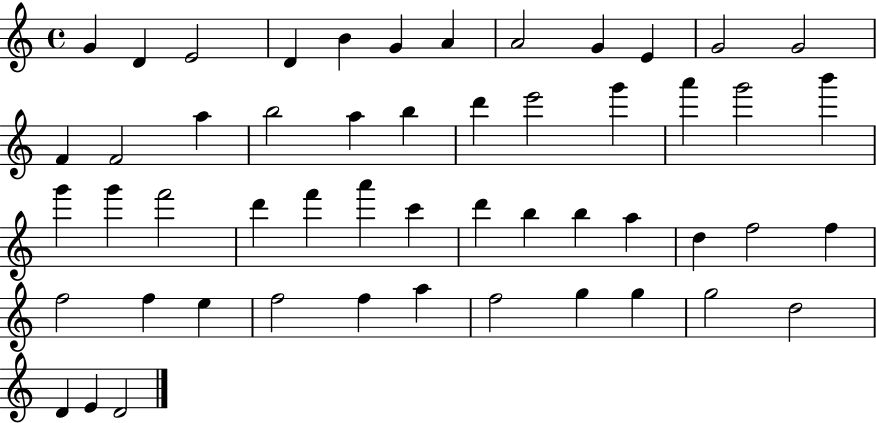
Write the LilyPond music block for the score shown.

{
  \clef treble
  \time 4/4
  \defaultTimeSignature
  \key c \major
  g'4 d'4 e'2 | d'4 b'4 g'4 a'4 | a'2 g'4 e'4 | g'2 g'2 | \break f'4 f'2 a''4 | b''2 a''4 b''4 | d'''4 e'''2 g'''4 | a'''4 g'''2 b'''4 | \break g'''4 g'''4 f'''2 | d'''4 f'''4 a'''4 c'''4 | d'''4 b''4 b''4 a''4 | d''4 f''2 f''4 | \break f''2 f''4 e''4 | f''2 f''4 a''4 | f''2 g''4 g''4 | g''2 d''2 | \break d'4 e'4 d'2 | \bar "|."
}